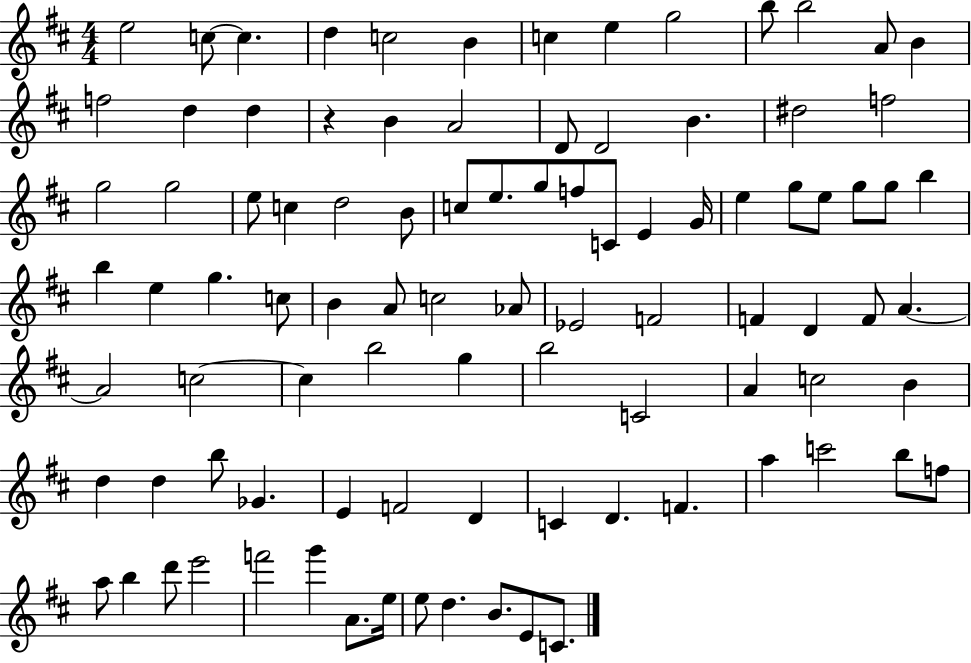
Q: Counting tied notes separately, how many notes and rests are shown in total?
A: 94